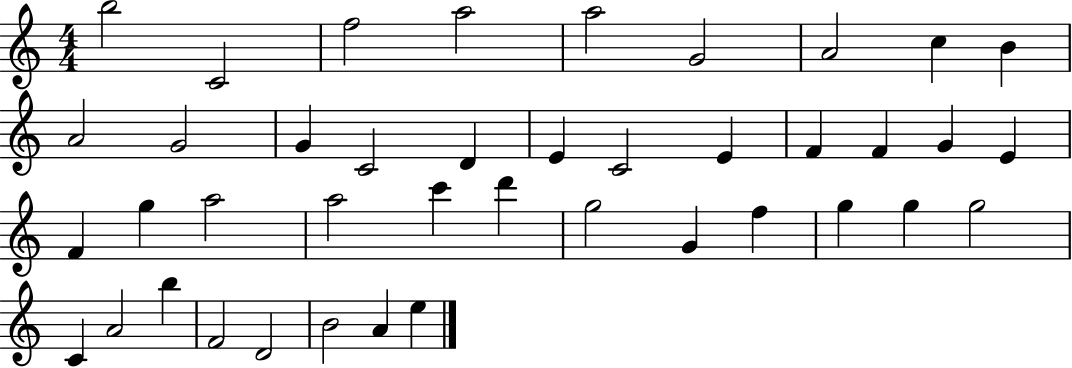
{
  \clef treble
  \numericTimeSignature
  \time 4/4
  \key c \major
  b''2 c'2 | f''2 a''2 | a''2 g'2 | a'2 c''4 b'4 | \break a'2 g'2 | g'4 c'2 d'4 | e'4 c'2 e'4 | f'4 f'4 g'4 e'4 | \break f'4 g''4 a''2 | a''2 c'''4 d'''4 | g''2 g'4 f''4 | g''4 g''4 g''2 | \break c'4 a'2 b''4 | f'2 d'2 | b'2 a'4 e''4 | \bar "|."
}